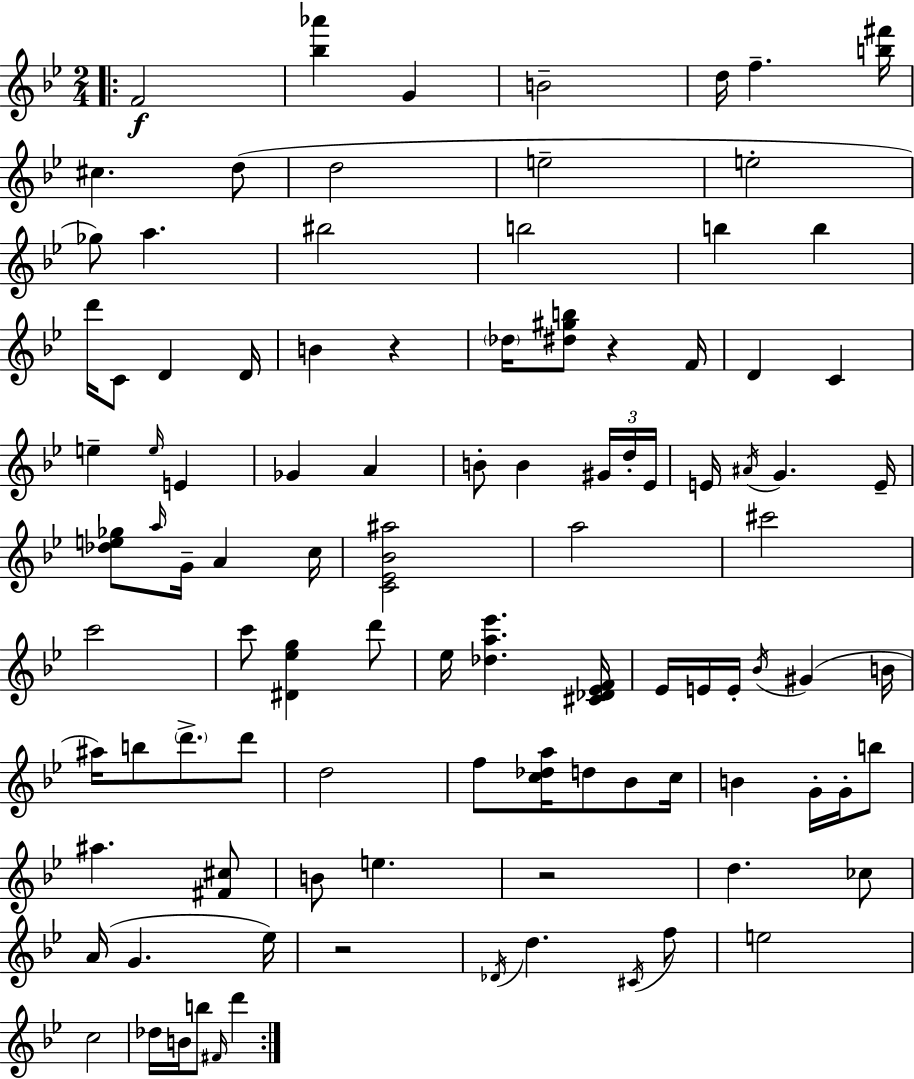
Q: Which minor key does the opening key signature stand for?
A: G minor